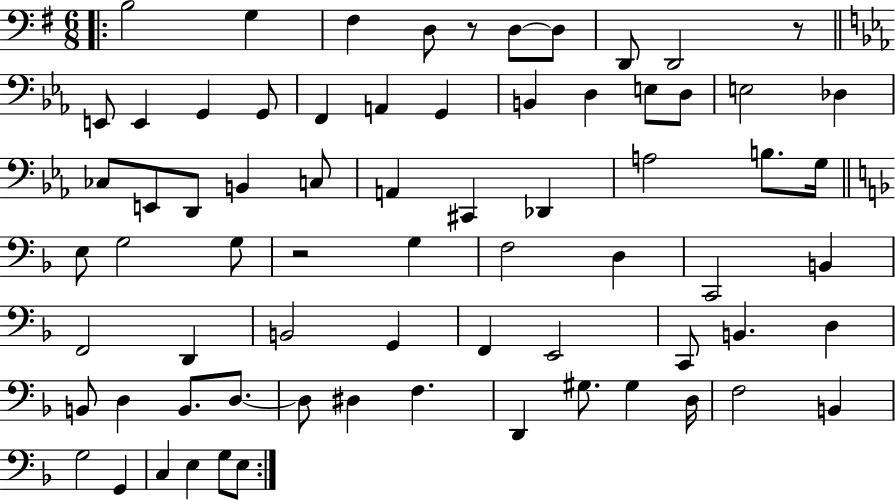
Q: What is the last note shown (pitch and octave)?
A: E3